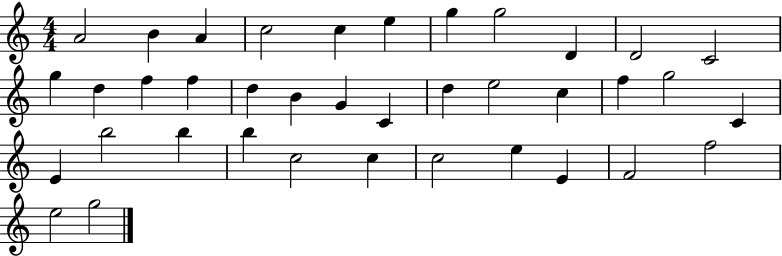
A4/h B4/q A4/q C5/h C5/q E5/q G5/q G5/h D4/q D4/h C4/h G5/q D5/q F5/q F5/q D5/q B4/q G4/q C4/q D5/q E5/h C5/q F5/q G5/h C4/q E4/q B5/h B5/q B5/q C5/h C5/q C5/h E5/q E4/q F4/h F5/h E5/h G5/h